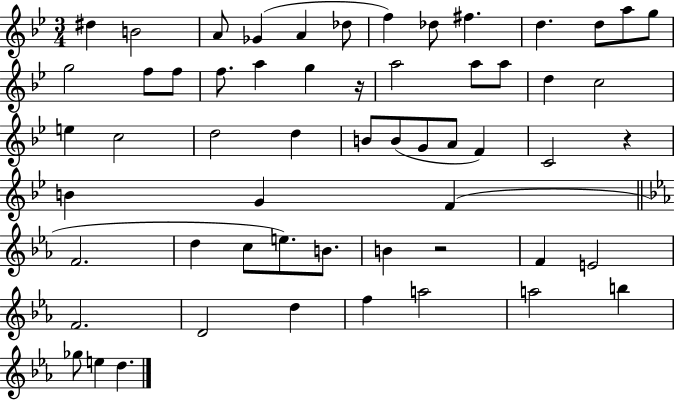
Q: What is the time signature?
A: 3/4